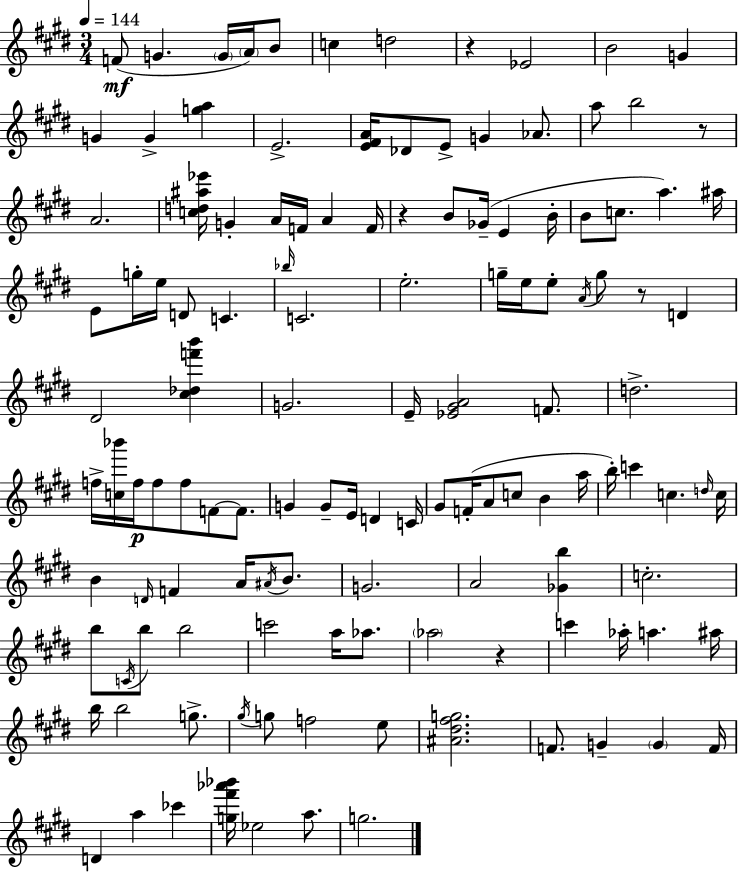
X:1
T:
M:3/4
L:1/8
Q:1/4=144
K:E
(!mf!=F =G3 =G/2 A/2) B | =c2 =d4 | z2 _E4 | B4 =G2 |
=G2 !accent!=G2 [=ga]2 | !accent!E6 | [EFA]/2 _D !accent!E =G2 _A3/2 | a b4 z |
A6 | [=c=d^a_e']/2 .=G2 =A/2 =F/2 =A2 =F/2 | z2 B (!tenuto!_G/2 E2 .B/2 | B =c3/2 a3) ^a/2 |
E .=g/2 e/2 =D =C3 | {_b/2} =C6 | .e6 | !tenuto!=g/2 e/2 .e {/A/2} =g z =D2 |
D4 [c_d=f'b']2 | =G6 | !tenuto!E/2 [_EGA]4 =F3/2 | !accent!=d6 |
!accent!=f/2 [=c_b']/2 !p!=f/2 =f =f =F- =F3/2 | =G2 !tenuto!=G E/2 =D2 =C/2 | G (.=F/2 A =c B2 a/2 | .b/2) =c'2 =c3 {=d/2} =c/2 |
B2 {=D/2} =F2 A/2 {/^A/2} B3/2 | =G6 | A4 [_Gb]2 | .=c6 |
b {/=C/2} b b4 | =c'4 a/2 _a3/2 | _a4 z2 | =c'2 ._a/2 =a3 ^a/2 |
b/2 b4 !accent!=g3/2 | {/g/2} =g =f4 e | [^Adf=g]6 | =F3/2 !tenuto!=G2 =G2 =F/2 |
=D2 a2 _c'2 | [=gf'_a'_b']/2 _e4 =a3/2 | =g6 |]